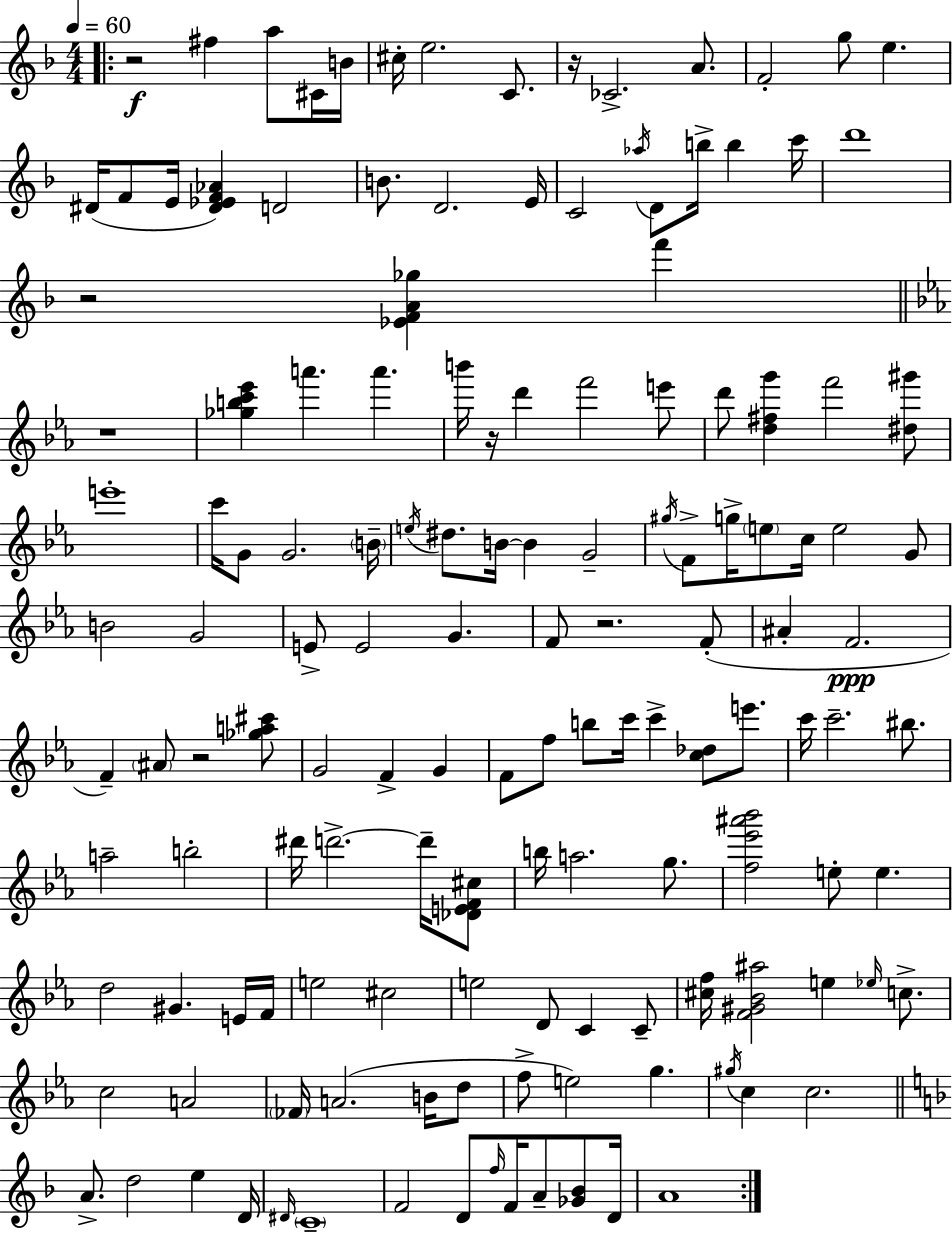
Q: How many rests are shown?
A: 7